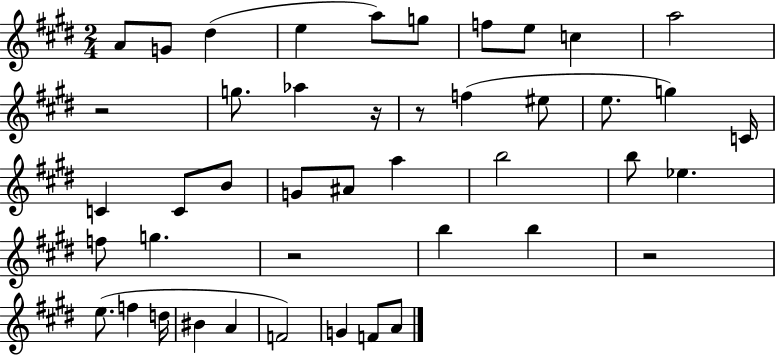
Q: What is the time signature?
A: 2/4